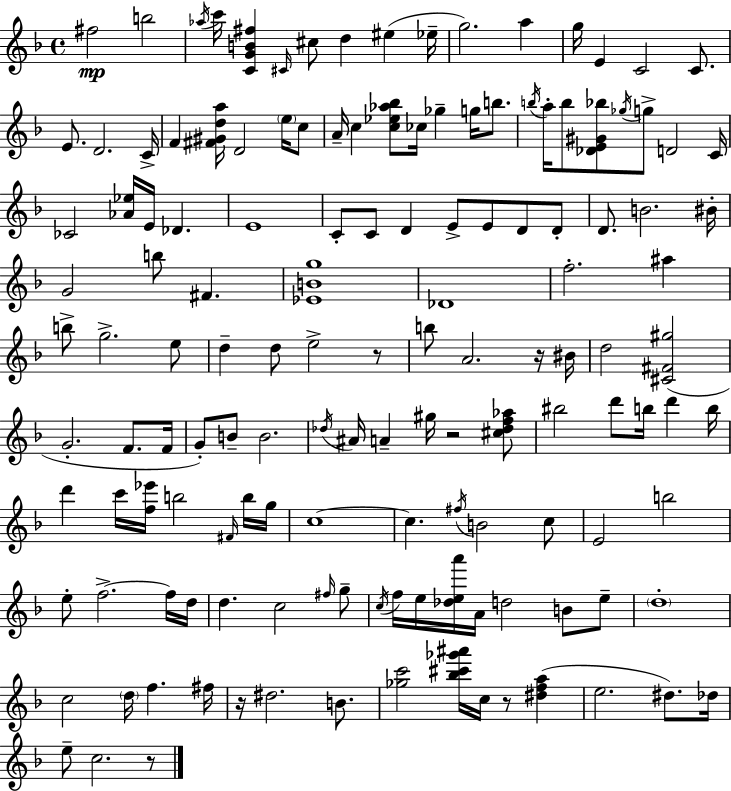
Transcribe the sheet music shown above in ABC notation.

X:1
T:
M:C
L:1/8
K:F
!mp!^f4 =b4 | {/_a/2} c'/2 [CG=B^f]2 {^C/2} ^c d2 (^e2 !tenuto!_e/2 | g6) a2 | g/2 E2 C4 C3/2 |
E3/2 D6 !accent!C/2 | F2 [^F^Gda]/2 D4 e/2 c | !tenuto!A/2 c2 [c_e_ab] _c/2 !tenuto!_g2 =g/2 =b3/2 | {/=b/2} .a/2 =b [_DE^G_b] {/_g/2} !accent!=g =D4 C/2 |
_C4 [_A_e]/2 =E/2 _D3 | E8 | .C C D2 !accent!E E D .D | D3/2 =B6 .^B/2 |
G4 =b ^F3 | [_E=Bg]8 | _D8 | .f6 ^a2 |
!accent!=b !accent!g6 e | !tenuto!d2 d !accent!e4 z | =b A6 z/2 ^B/2 | d4 ([^C^F^g]4 |
.G6 F3/2 F/2 | .G) !tenuto!=B =B6 | {/_d/2} ^A/2 !tenuto!=A2 ^g/2 z4 [^c_df_a] | ^b4 d' =b/2 d'2 =b/2 |
d'2 c'/2 [f_e']/2 =b4 {^F/2} =b/2 g/2 | c8- | c3 {/^f/2} =B4 c | E4 =b4 |
.e !accent!f6- f/2 d/2 | d3 c4 {^f/2} !tenuto!g | {/c/2} f/2 e/2 [_dea']/2 A/2 =d4 =B !tenuto!e | .d8 |
c4 d/2 f3 ^f/2 | z/2 ^d6 =B3/2 | [_gc']4 [b^c'_g'^a']/2 =c/2 z ([^df=a]2 | e6 ^d3/2) _d/2 |
!tenuto!e c6 z |]